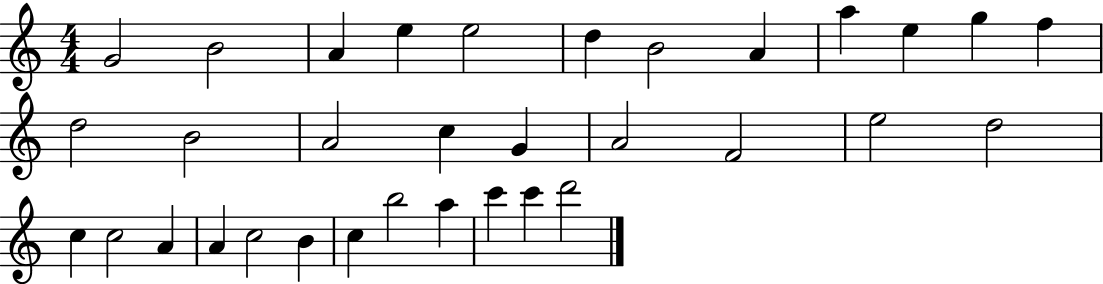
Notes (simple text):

G4/h B4/h A4/q E5/q E5/h D5/q B4/h A4/q A5/q E5/q G5/q F5/q D5/h B4/h A4/h C5/q G4/q A4/h F4/h E5/h D5/h C5/q C5/h A4/q A4/q C5/h B4/q C5/q B5/h A5/q C6/q C6/q D6/h